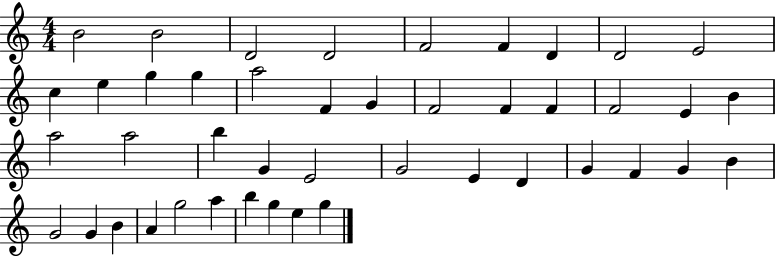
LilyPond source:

{
  \clef treble
  \numericTimeSignature
  \time 4/4
  \key c \major
  b'2 b'2 | d'2 d'2 | f'2 f'4 d'4 | d'2 e'2 | \break c''4 e''4 g''4 g''4 | a''2 f'4 g'4 | f'2 f'4 f'4 | f'2 e'4 b'4 | \break a''2 a''2 | b''4 g'4 e'2 | g'2 e'4 d'4 | g'4 f'4 g'4 b'4 | \break g'2 g'4 b'4 | a'4 g''2 a''4 | b''4 g''4 e''4 g''4 | \bar "|."
}